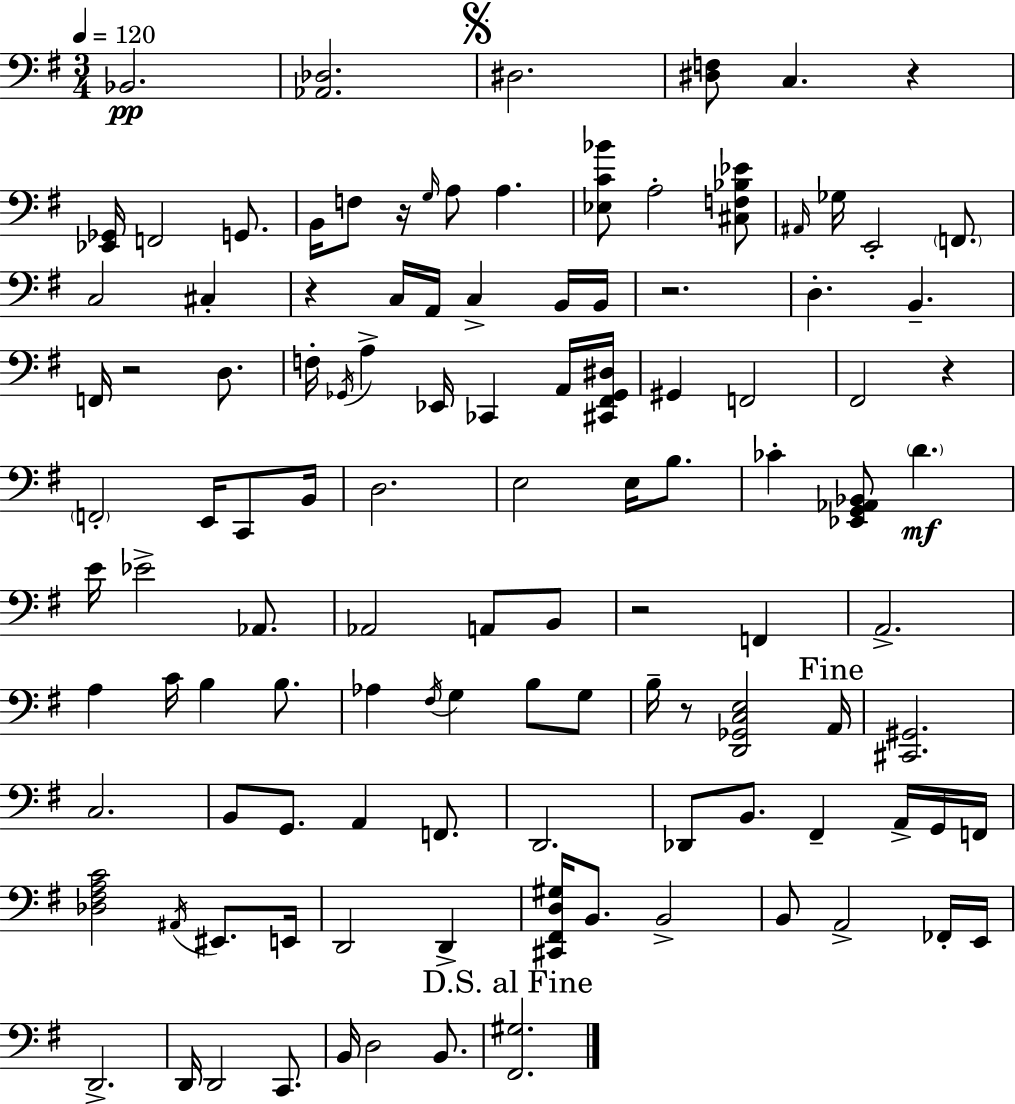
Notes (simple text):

Bb2/h. [Ab2,Db3]/h. D#3/h. [D#3,F3]/e C3/q. R/q [Eb2,Gb2]/s F2/h G2/e. B2/s F3/e R/s {G3/s} A3/e A3/q. [Eb3,C4,Bb4]/e A3/h [C#3,F3,Bb3,Eb4]/e {A#2/s} Gb3/s E2/h F2/e. C3/h C#3/q R/q C3/s A2/s C3/q B2/s B2/s R/h. D3/q. B2/q. F2/s R/h D3/e. F3/s {Gb2/s} A3/q Eb2/s Cb2/q A2/s [C#2,F#2,Gb2,D#3]/s G#2/q F2/h F#2/h R/q F2/h E2/s C2/e B2/s D3/h. E3/h E3/s B3/e. Cb4/q [Eb2,G2,Ab2,Bb2]/e D4/q. E4/s Eb4/h Ab2/e. Ab2/h A2/e B2/e R/h F2/q A2/h. A3/q C4/s B3/q B3/e. Ab3/q {F#3/s} G3/q B3/e G3/e B3/s R/e [D2,Gb2,C3,E3]/h A2/s [C#2,G#2]/h. C3/h. B2/e G2/e. A2/q F2/e. D2/h. Db2/e B2/e. F#2/q A2/s G2/s F2/s [Db3,F#3,A3,C4]/h {A#2/s} E#2/e. E2/s D2/h D2/q [C#2,F#2,D3,G#3]/s B2/e. B2/h B2/e A2/h Fb2/s E2/s D2/h. D2/s D2/h C2/e. B2/s D3/h B2/e. [F#2,G#3]/h.